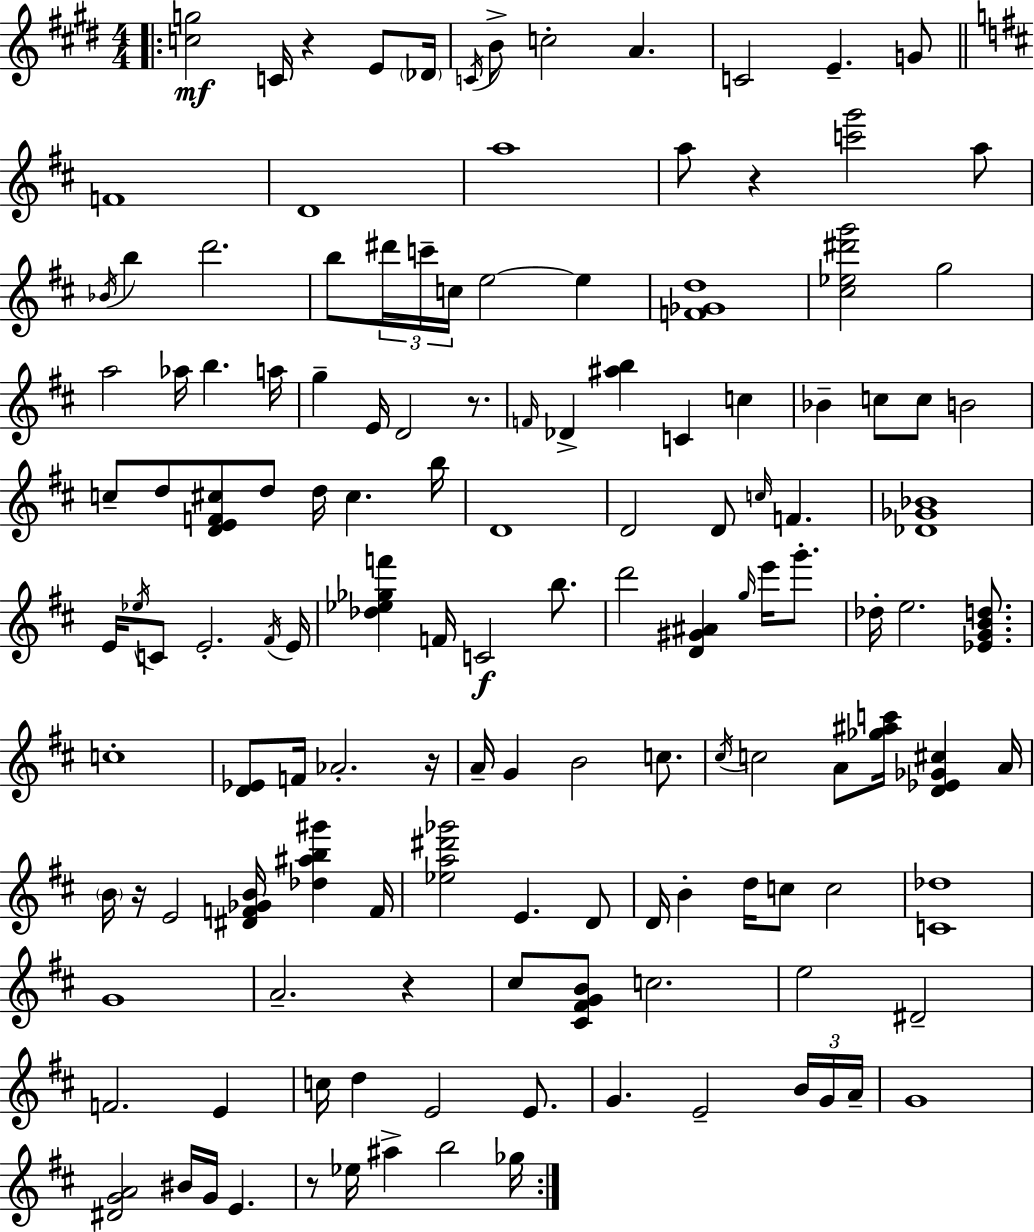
{
  \clef treble
  \numericTimeSignature
  \time 4/4
  \key e \major
  \repeat volta 2 { \bar ".|:" <c'' g''>2\mf c'16 r4 e'8 \parenthesize des'16 | \acciaccatura { c'16 } b'8-> c''2-. a'4. | c'2 e'4.-- g'8 | \bar "||" \break \key d \major f'1 | d'1 | a''1 | a''8 r4 <c''' g'''>2 a''8 | \break \acciaccatura { bes'16 } b''4 d'''2. | b''8 \tuplet 3/2 { dis'''16 c'''16-- c''16 } e''2~ e''4 | <f' ges' d''>1 | <cis'' ees'' dis''' g'''>2 g''2 | \break a''2 aes''16 b''4. a''16 | g''4-- e'16 d'2 r8. | \grace { f'16 } des'4-> <ais'' b''>4 c'4 c''4 | bes'4-- c''8 c''8 b'2 | \break c''8-- d''8 <d' e' f' cis''>8 d''8 d''16 cis''4. b''16 | d'1 | d'2 d'8 \grace { c''16 } f'4. | <des' ges' bes'>1 | \break e'16 \acciaccatura { ees''16 } c'8 e'2.-. \acciaccatura { fis'16 } e'16 | <des'' ees'' ges'' f'''>4 f'16 c'2\f b''8. | d'''2 <d' gis' ais'>4 \grace { g''16 } e'''16 g'''8.-. | des''16-. e''2. <ees' g' b' d''>8. | \break c''1-. | <d' ees'>8 f'16 aes'2.-. r16 | a'16-- g'4 b'2 c''8. | \acciaccatura { cis''16 } c''2 a'8 <ges'' ais'' c'''>16 <d' ees' ges' cis''>4 a'16 | \break \parenthesize b'16 r16 e'2 <dis' f' ges' b'>16 <des'' ais'' b'' gis'''>4 f'16 | <ees'' a'' dis''' ges'''>2 e'4. d'8 | d'16 b'4-. d''16 c''8 c''2 | <c' des''>1 | \break g'1 | a'2.-- r4 | cis''8 <cis' fis' g' b'>8 c''2. | e''2 dis'2-- | \break f'2. e'4 | c''16 d''4 e'2 e'8. | g'4. e'2-- \tuplet 3/2 { b'16 g'16 a'16-- } | g'1 | \break <dis' g' a'>2 bis'16 g'16 e'4. | r8 ees''16 ais''4-> b''2 ges''16 | }
}